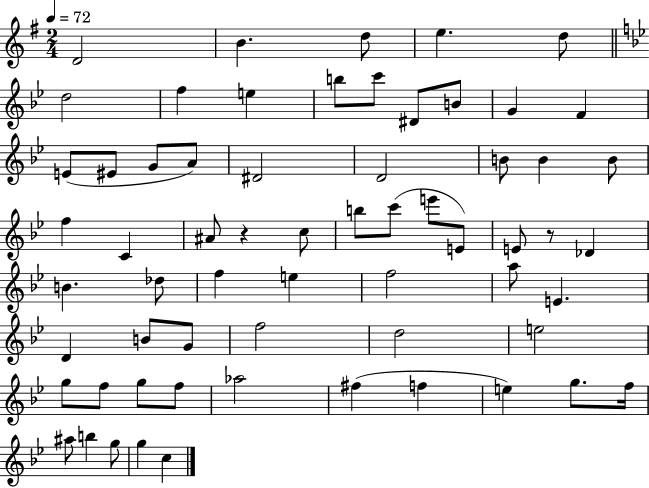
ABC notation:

X:1
T:
M:2/4
L:1/8
Q:1/4=72
K:G
D4 | B3 d | e3 d ||
K:Bb
d4 | f2 =e2 | =b c' ^D =B | G2 F2 |
(=E ^E G A) | ^D4 | D4 | =B =B2 =B |
f2 C2 | ^A z2 c | =b (c' =e' =E) | =E z _D2 |
=B3 _d | f2 =e2 | f4 | a =E3 |
D2 =B G | f4 | d4 | =e4 |
g f g f | _a4 | (^f2 =f2 | =e2) g3/2 f/2 |
^a =b2 g | g2 c2 |]